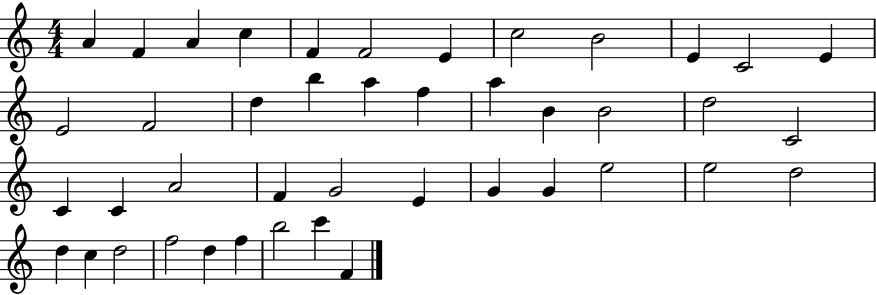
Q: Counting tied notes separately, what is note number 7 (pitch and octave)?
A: E4